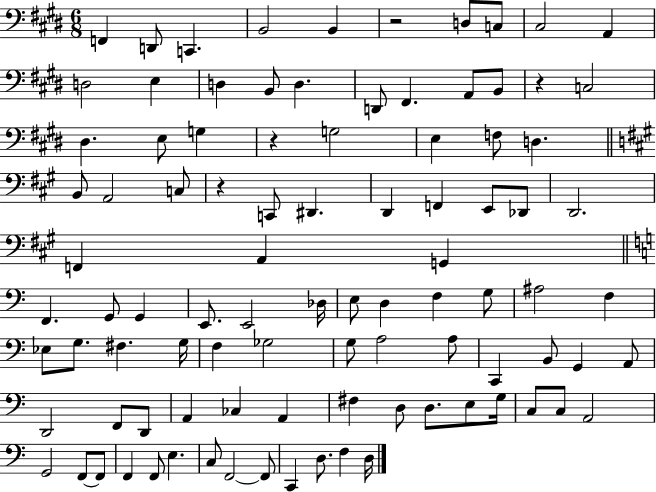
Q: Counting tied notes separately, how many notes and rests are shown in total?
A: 95